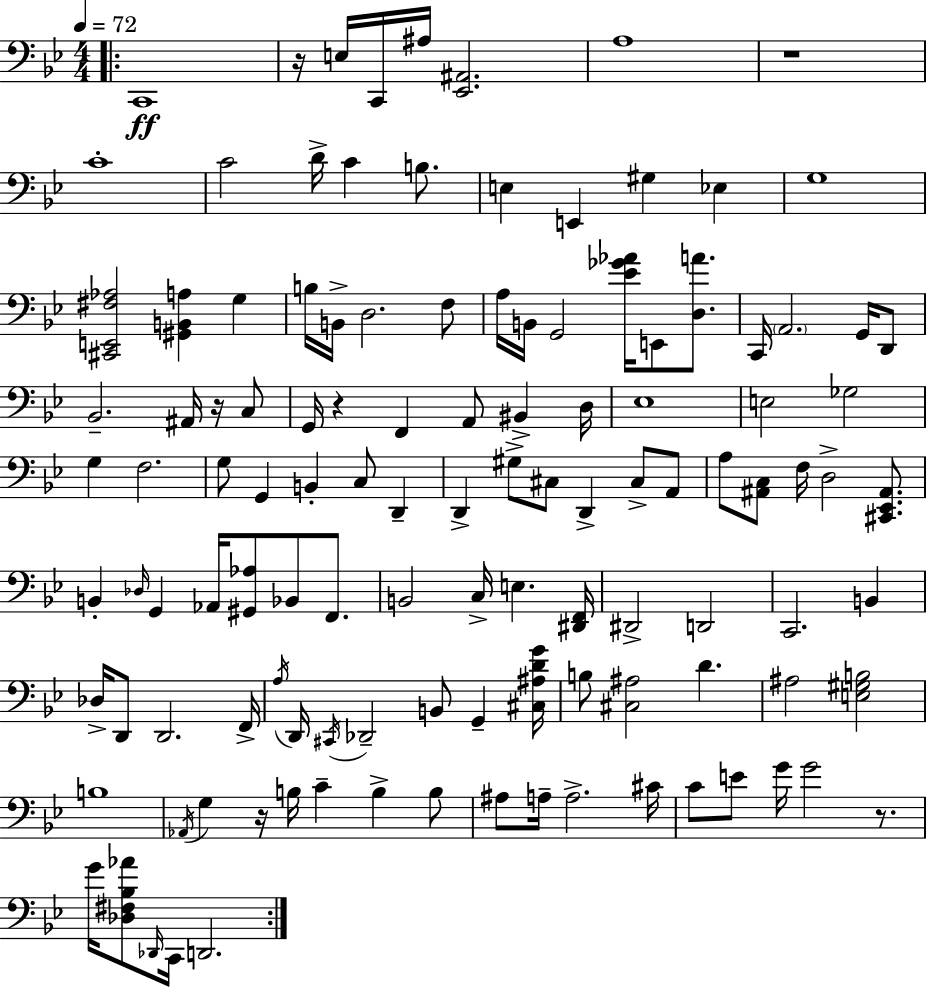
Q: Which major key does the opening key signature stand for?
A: Bb major